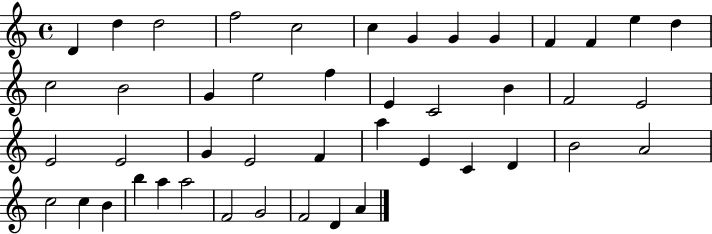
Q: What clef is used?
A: treble